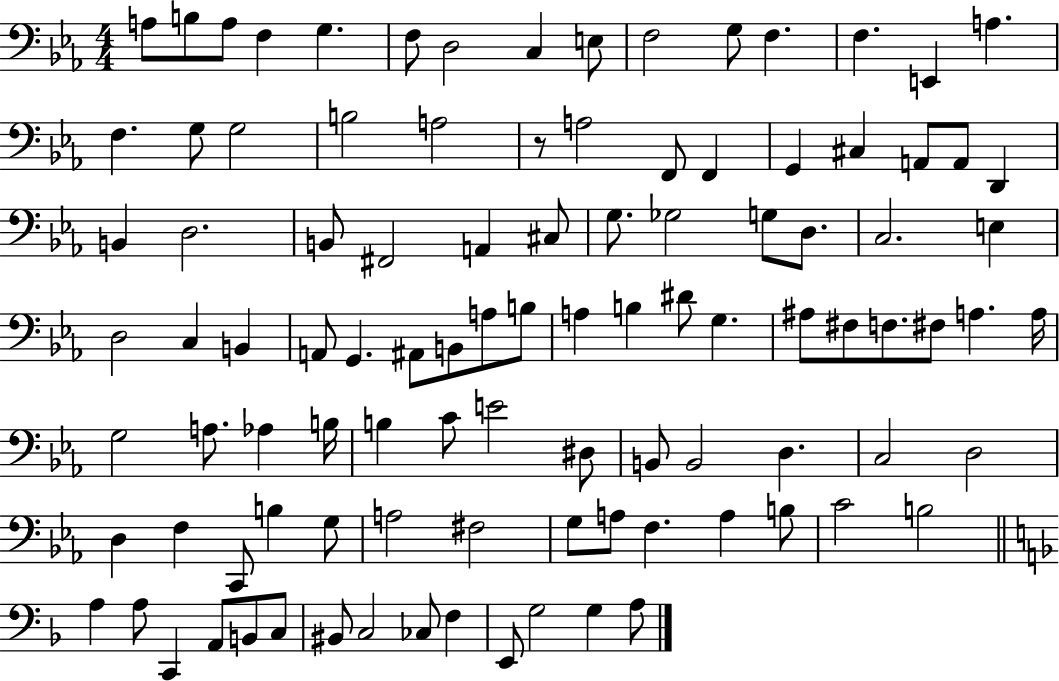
A3/e B3/e A3/e F3/q G3/q. F3/e D3/h C3/q E3/e F3/h G3/e F3/q. F3/q. E2/q A3/q. F3/q. G3/e G3/h B3/h A3/h R/e A3/h F2/e F2/q G2/q C#3/q A2/e A2/e D2/q B2/q D3/h. B2/e F#2/h A2/q C#3/e G3/e. Gb3/h G3/e D3/e. C3/h. E3/q D3/h C3/q B2/q A2/e G2/q. A#2/e B2/e A3/e B3/e A3/q B3/q D#4/e G3/q. A#3/e F#3/e F3/e. F#3/e A3/q. A3/s G3/h A3/e. Ab3/q B3/s B3/q C4/e E4/h D#3/e B2/e B2/h D3/q. C3/h D3/h D3/q F3/q C2/e B3/q G3/e A3/h F#3/h G3/e A3/e F3/q. A3/q B3/e C4/h B3/h A3/q A3/e C2/q A2/e B2/e C3/e B#2/e C3/h Cb3/e F3/q E2/e G3/h G3/q A3/e